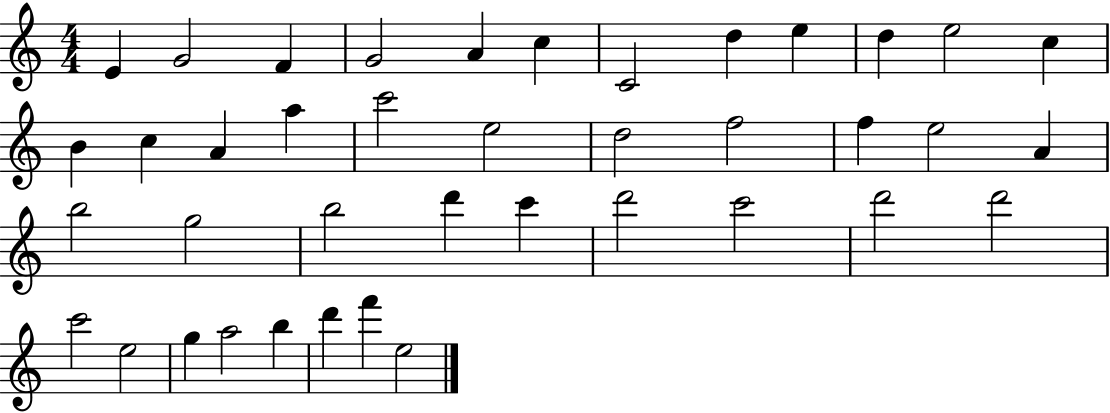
{
  \clef treble
  \numericTimeSignature
  \time 4/4
  \key c \major
  e'4 g'2 f'4 | g'2 a'4 c''4 | c'2 d''4 e''4 | d''4 e''2 c''4 | \break b'4 c''4 a'4 a''4 | c'''2 e''2 | d''2 f''2 | f''4 e''2 a'4 | \break b''2 g''2 | b''2 d'''4 c'''4 | d'''2 c'''2 | d'''2 d'''2 | \break c'''2 e''2 | g''4 a''2 b''4 | d'''4 f'''4 e''2 | \bar "|."
}